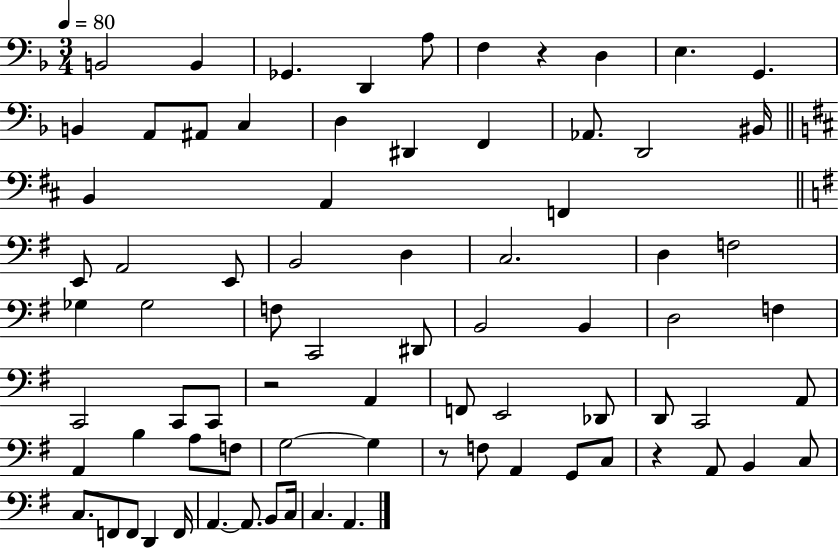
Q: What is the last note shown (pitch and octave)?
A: A2